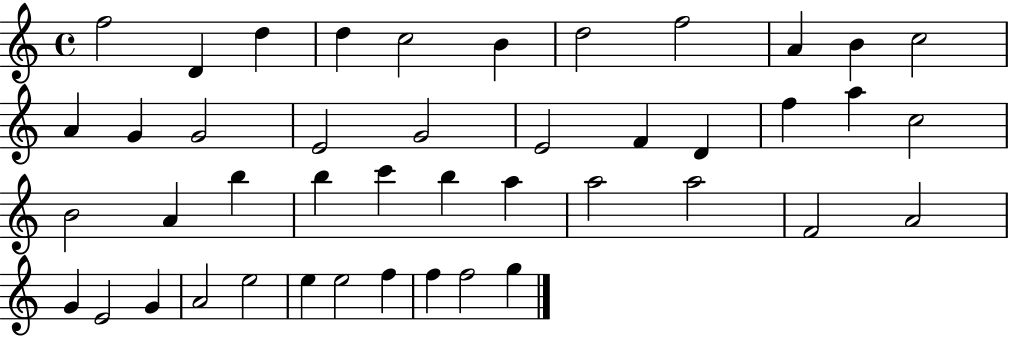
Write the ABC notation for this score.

X:1
T:
M:C
L:1/8
K:C
f4 D2 d2 | d2 c4 B2 | d4 f4 | A2 B2 c4 |
A2 G2 G4 | E4 G4 | E4 F2 D2 | f2 a2 c4 |
B4 A2 b2 | b2 c'2 b2 a2 | a4 a4 | F4 A4 |
G2 E4 G2 | A4 e4 | e2 e4 f2 | f2 f4 g2 |]